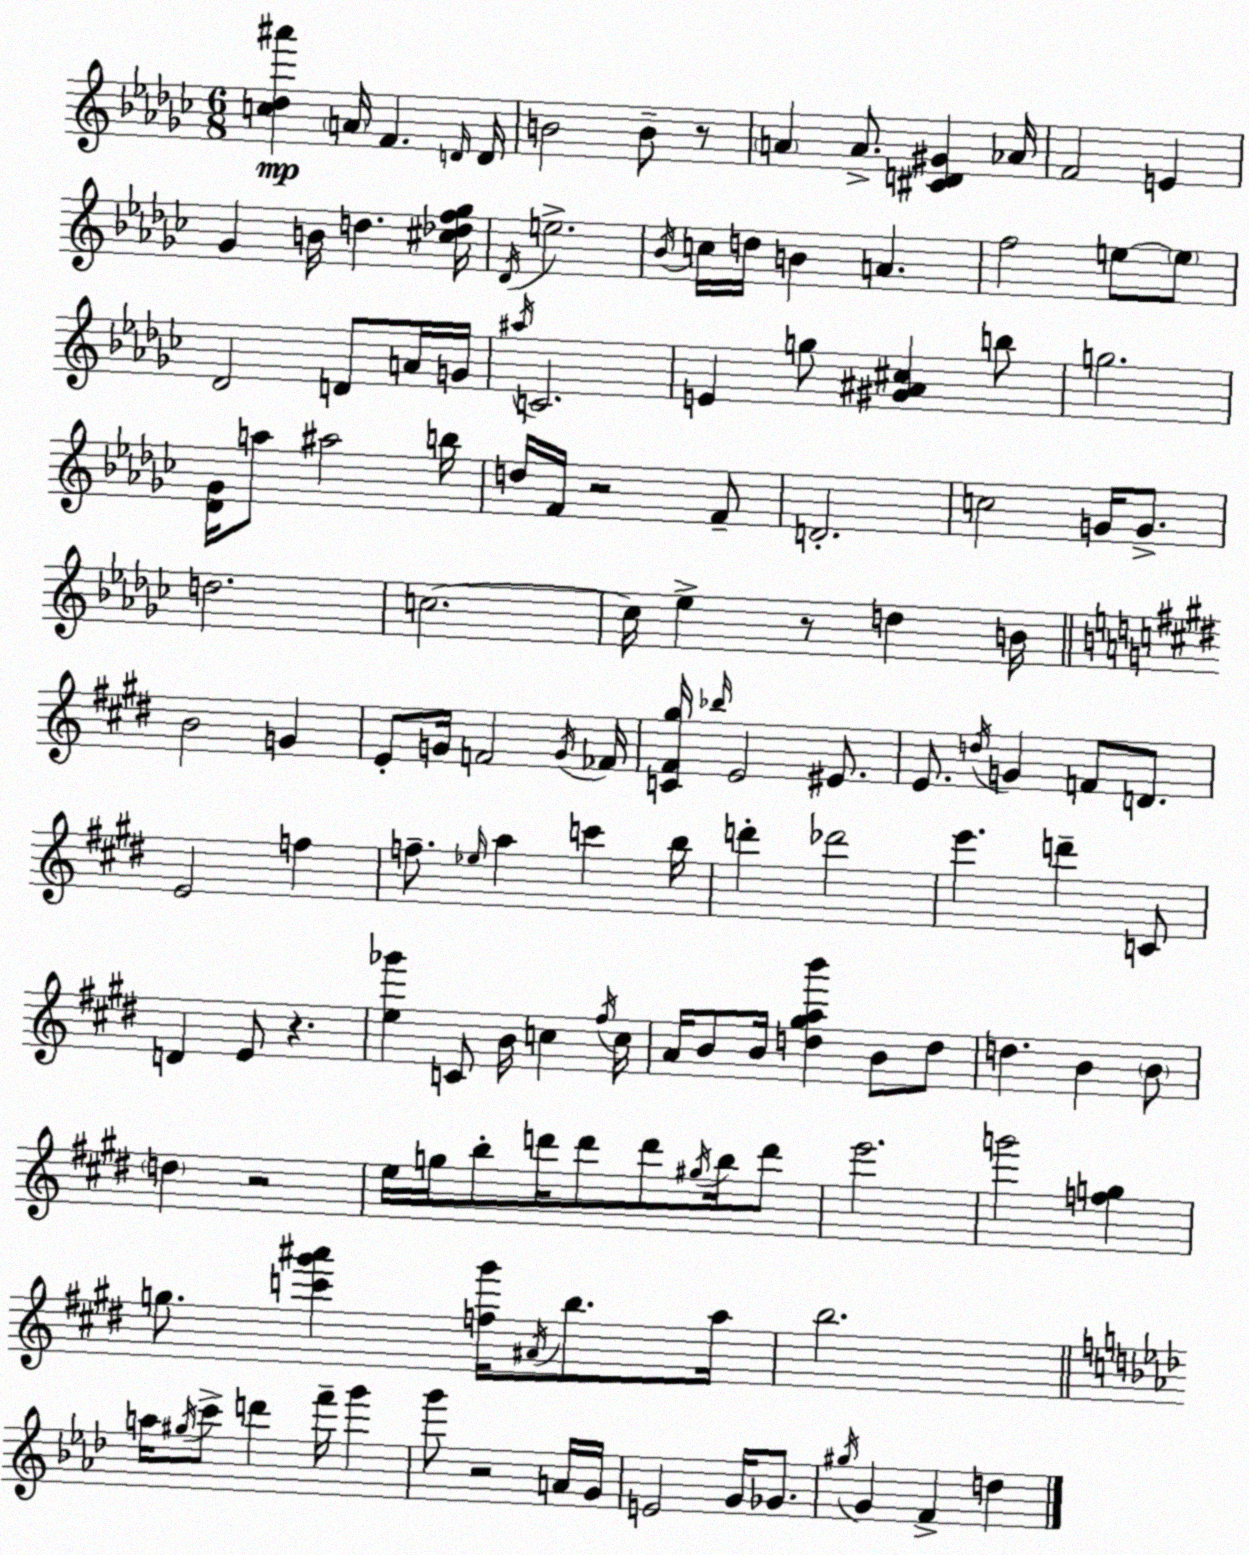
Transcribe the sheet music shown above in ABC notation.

X:1
T:
M:6/8
L:1/8
K:Ebm
!mp![=cd^a']2 =A/2 F3 {=D/2} =D/2 | =B4 !tenuto!=B z | =A2 !accent!=A3/2 [^C=D^G]2 _A/2 | F4 =E2 |
G2 =B/2 =d3 [^c_dfg]/2 | {/D/2} !accent!=e6 | {/B/2} =c/2 =d/2 =B2 =A3 | f4 =e- =e |
D4 =D =A/2 =G/2 | {/^a/2} =C6 | =E2 =g [^G^A^c]2 =b | =g6 |
[DG]/2 =a ^a4 =b/2 | =d/2 F/2 z4 !tenuto!F | .=D6 | =c4 =G/2 !accent!=G3/2 |
=d6 | =c6- | =c/2 !accent!e2 z =d2 =B/2 ||
K:E
B4 =G2 | .E =G/2 =F4 {/=G/2} _F/2 | [=CFg]/2 {_b/2} E4 ^E3/2 | E3/2 {/=d/2} =G2 =F =D3/2 |
E4 =f2 | !tenuto!=f3/2 {_e/2} a2 =c'2 b/2 | .=d'2 _d'4 | e'3 !tenuto!=d'2 =C |
=D2 E z3 | [e_g']2 =C B/2 =c2 {/f/2} =c/2 | A/2 B B/2 [=dgab']2 B =d | =d3 B2 B |
=d2 z4 | e/2 =g/2 .b =d'/2 =d' =d' {/^g/2} b/2 =d' | e'6 | =g'4 [=f=g]2 |
=g3/2 [=c'^g'^a']2 [=f^g']/2 {/^A/2} b3/2 =a/2 | b6 ||
K:Fm
=a/2 {/^g/2} !accent!c' =d'2 !tenuto!f'/2 =g'2 | g' z4 =A/2 G/2 | =E4 G/2 _G3/2 | {/^g/2} =G2 !accent!F2 =d2 |]